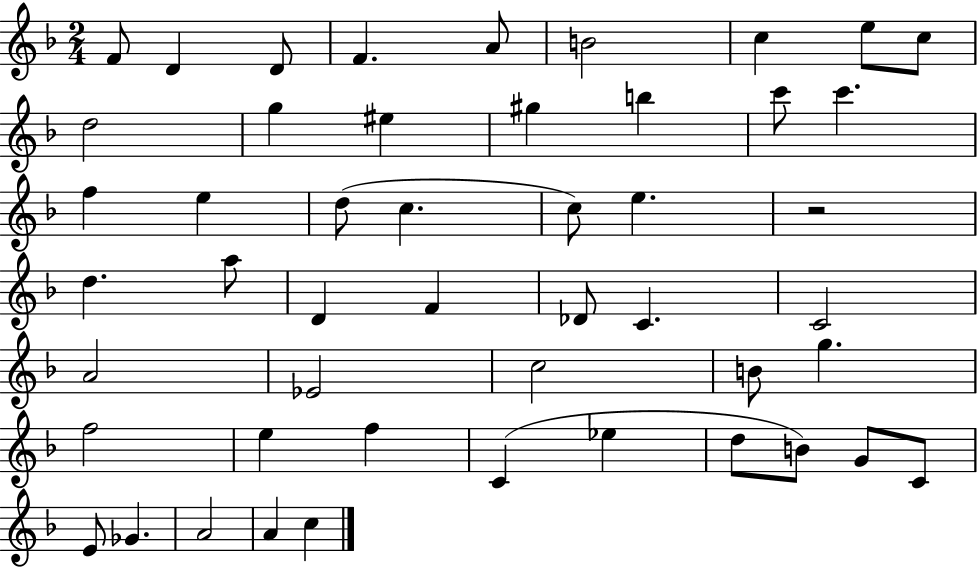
X:1
T:
M:2/4
L:1/8
K:F
F D2 D | F3 A | =B4 | c2 e c |
d4 | g2 ^e2 | ^g2 =b2 | c' c'3 |
f2 e2 | (d c3 | c) e3 | z4 |
d3 a | D2 F2 | _D C3 | C4 |
A4 | _E4 | c4 | =B g3 |
f4 | e2 f2 | (C2 _e2 | d =B) G C |
E _G3 | A4 | A2 c2 |]